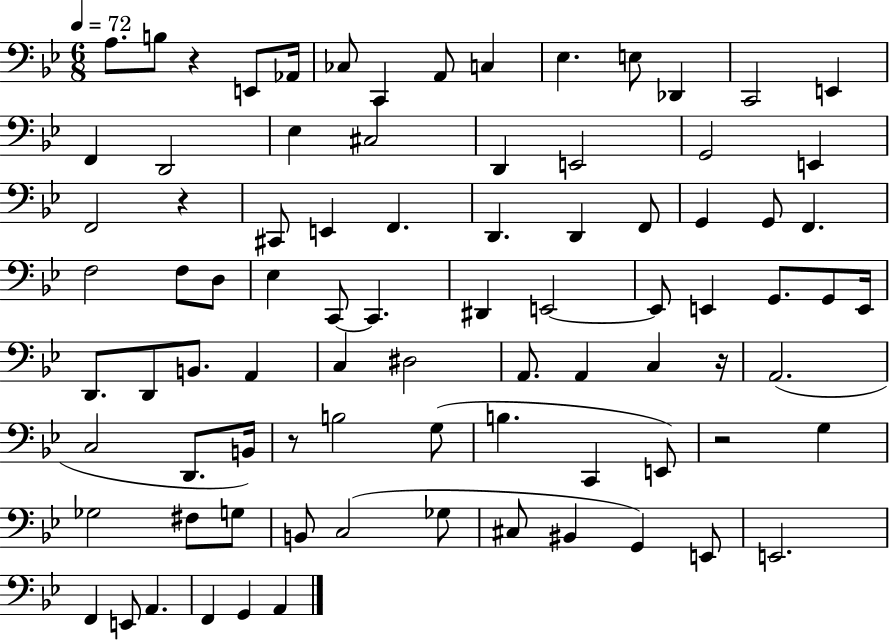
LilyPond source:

{
  \clef bass
  \numericTimeSignature
  \time 6/8
  \key bes \major
  \tempo 4 = 72
  a8. b8 r4 e,8 aes,16 | ces8 c,4 a,8 c4 | ees4. e8 des,4 | c,2 e,4 | \break f,4 d,2 | ees4 cis2 | d,4 e,2 | g,2 e,4 | \break f,2 r4 | cis,8 e,4 f,4. | d,4. d,4 f,8 | g,4 g,8 f,4. | \break f2 f8 d8 | ees4 c,8~ c,4. | dis,4 e,2~ | e,8 e,4 g,8. g,8 e,16 | \break d,8. d,8 b,8. a,4 | c4 dis2 | a,8. a,4 c4 r16 | a,2.( | \break c2 d,8. b,16) | r8 b2 g8( | b4. c,4 e,8) | r2 g4 | \break ges2 fis8 g8 | b,8 c2( ges8 | cis8 bis,4 g,4) e,8 | e,2. | \break f,4 e,8 a,4. | f,4 g,4 a,4 | \bar "|."
}